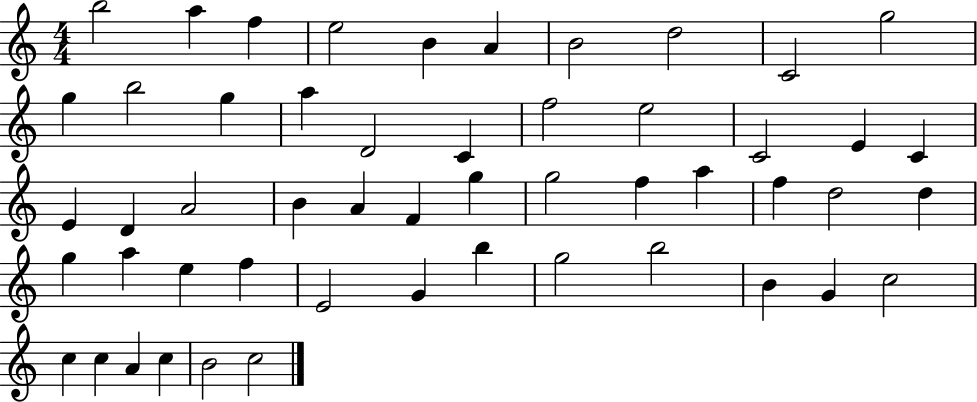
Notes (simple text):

B5/h A5/q F5/q E5/h B4/q A4/q B4/h D5/h C4/h G5/h G5/q B5/h G5/q A5/q D4/h C4/q F5/h E5/h C4/h E4/q C4/q E4/q D4/q A4/h B4/q A4/q F4/q G5/q G5/h F5/q A5/q F5/q D5/h D5/q G5/q A5/q E5/q F5/q E4/h G4/q B5/q G5/h B5/h B4/q G4/q C5/h C5/q C5/q A4/q C5/q B4/h C5/h